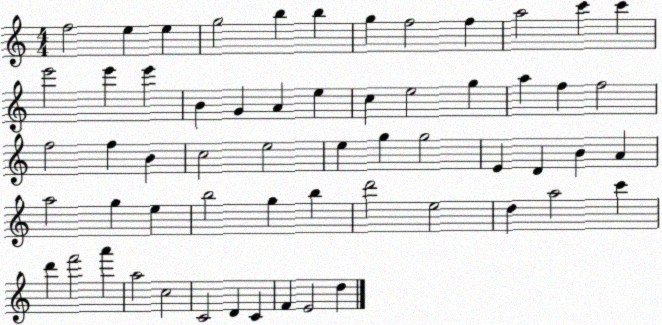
X:1
T:
M:4/4
L:1/8
K:C
f4 e2 e2 | g4 b2 b2 | g2 f4 f2 | a4 c'2 c'2 |
e'4 e'2 e'2 | B2 G2 A2 e2 | c2 e4 g2 | a2 f2 f4 |
f4 f2 B2 | c4 e4 | e2 g2 g4 | E2 D2 B2 A2 |
a4 g2 e2 | b4 g2 b2 | d'4 e4 | d2 a4 c'2 |
d'2 f'4 a'2 | a4 c4 | C4 D2 C2 | F2 E4 d2 |]